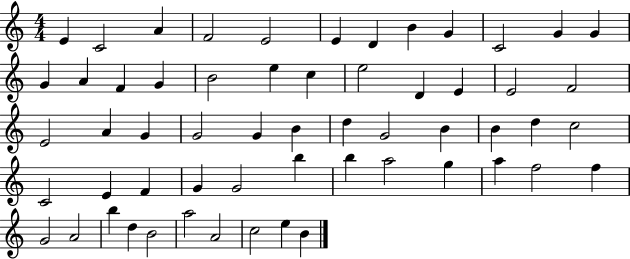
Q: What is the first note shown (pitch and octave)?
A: E4